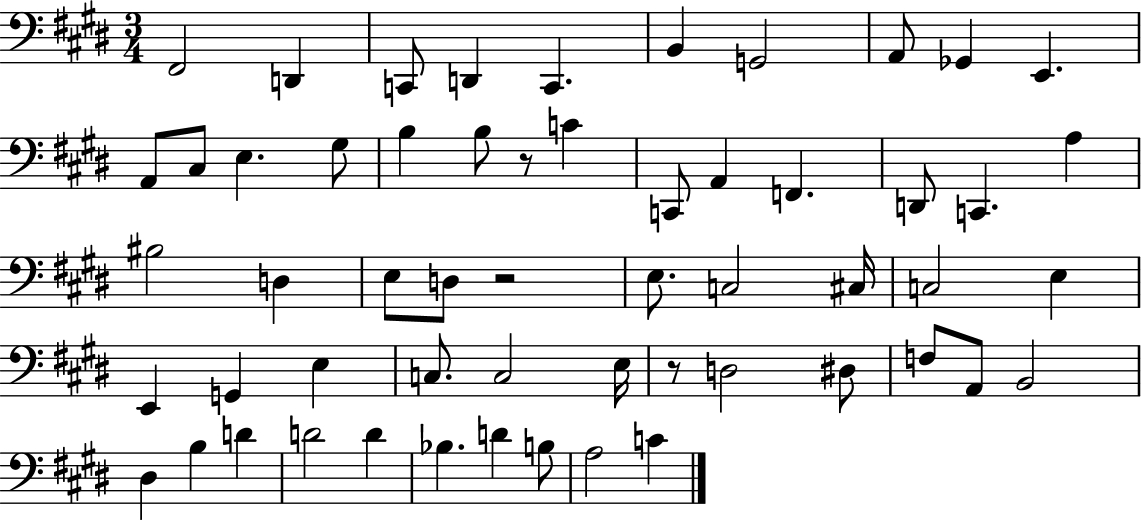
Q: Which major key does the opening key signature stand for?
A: E major